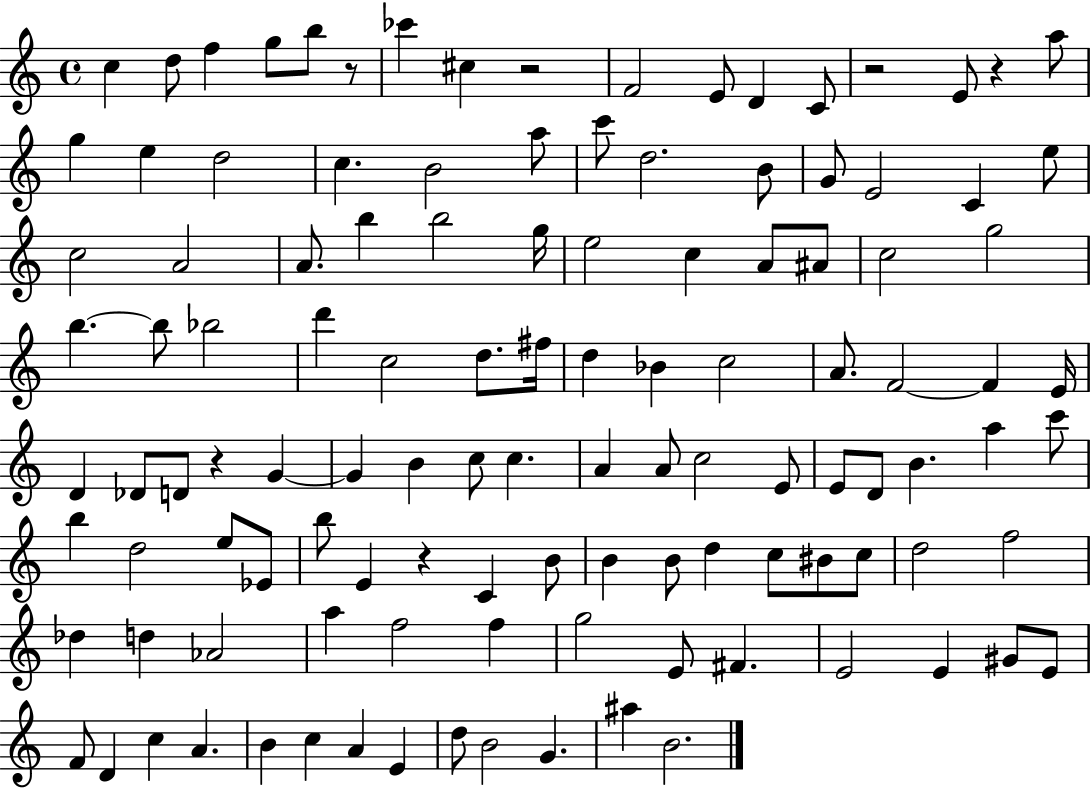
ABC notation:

X:1
T:
M:C
L:1/8
K:C
c2 d f2 g b z | _c'2 ^c2 z4 | F4 E D2 C | z4 E z2 a |
g2 e2 d4 | c3 B4 a | c' d6 B | G E4 C2 e |
c4 A4 | A3/2 b2 b4 g/2 | e4 c2 A ^A | c4 g4 |
b3- b _b4 | d'2 c4 d3/2 ^f/2 | d2 _B2 c4 | A3/2 F4- F2 E/2 |
D2 _D =D z2 G2- | G2 B2 c c3 | A2 A c4 E | E D B3 a2 c' |
b2 d4 e _E | b E2 z2 C2 B | B2 B d2 c ^B c | d4 f4 |
_d2 =d2 _A4 | a2 f4 f2 | g4 E ^F3 | E4 E2 ^G E |
F D2 c2 A3 | B2 c2 A2 E2 | d B4 G3 | ^a2 B6 |]